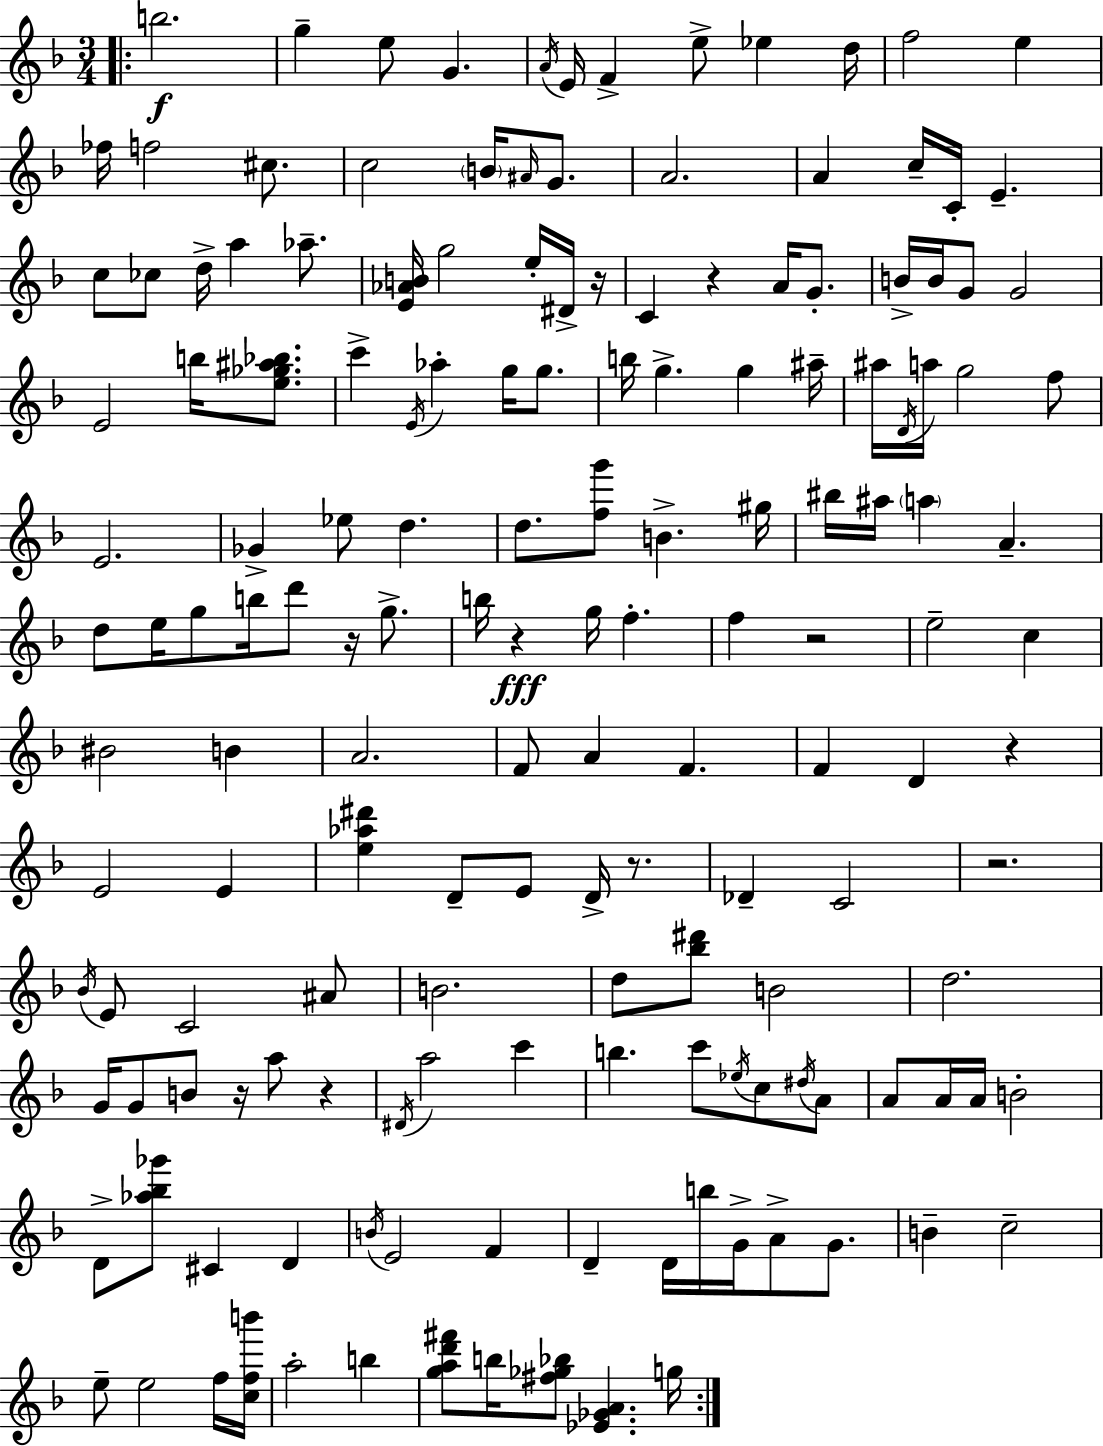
X:1
T:
M:3/4
L:1/8
K:F
|: !f!=b6 | !tenuto!g2 e G3 | {/A/2} E/2 !accent!F2 !accent!e _e2 d/2 | f4 e2 |
_f/2 =f4 ^c3/2 | c4 =B/2 {^A/2} G3/2 | A6 | A2 !tenuto!c/2 .C/2 !tenuto!E3 |
c _c !accent!d/2 a2 !tenuto!_a3/2 | [E_A=B]/2 g4 .e/2 !accent!^D/2 z/2 | C2 z2 A/2 .G3/2 | !accent!=B/2 =B/2 G G4 |
E4 =b/2 [e_g^a_b]3/2 | !accent!c'2 {/E/2} ._a2 g/2 g3/2 | =b/2 !accent!g3 g2 !tenuto!^a/2 | ^a/2 {/D/2} =a/2 g4 f |
E6 | !accent!_G2 _e d3 | d3/2 [fg'] !accent!=B3 ^g/2 | ^b/2 ^a/2 =a2 !tenuto!=A3 |
d e/2 g =b/2 d' z/2 !accent!g3/2 | =b/2 !fff!z2 g/2 .f3 | f2 z4 | !tenuto!e4 c2 |
^B4 =B2 | A6 | F A2 F3 | F2 D2 z2 |
E4 E2 | [e_a^d']2 !tenuto!=D E !accent!=D/2 z3/2 | !tenuto!_D2 C4 | z6 |
{/B/2} E C4 ^A | =B6 | d [b^d'] =B4 | d6 |
G/2 G =B z/2 a z2 | {/^D/2} a4 c'2 | =b3 c' {/_e/2} c {/^d/2} A | A A/2 A/2 .=B4 |
!accent!D [_ab_g'] ^C2 D2 | {/=B/2} E4 F2 | !tenuto!D2 D/2 =b/2 !accent!G/2 !accent!A G3/2 | !tenuto!=B2 !tenuto!c4 |
!tenuto!e e4 f/2 [cf=b']/2 | .a4 =b2 | [gad'^f'] =b/2 [^f_g_b] [_E_GA]3 =g/2 :|